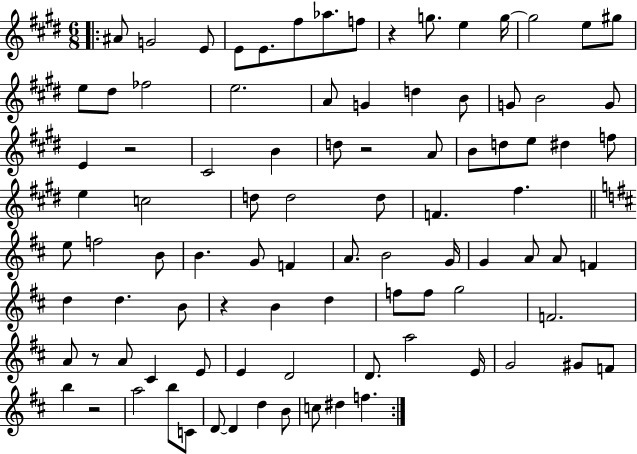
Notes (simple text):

A#4/e G4/h E4/e E4/e E4/e. F#5/e Ab5/e. F5/e R/q G5/e. E5/q G5/s G5/h E5/e G#5/e E5/e D#5/e Fb5/h E5/h. A4/e G4/q D5/q B4/e G4/e B4/h G4/e E4/q R/h C#4/h B4/q D5/e R/h A4/e B4/e D5/e E5/e D#5/q F5/e E5/q C5/h D5/e D5/h D5/e F4/q. F#5/q. E5/e F5/h B4/e B4/q. G4/e F4/q A4/e. B4/h G4/s G4/q A4/e A4/e F4/q D5/q D5/q. B4/e R/q B4/q D5/q F5/e F5/e G5/h F4/h. A4/e R/e A4/e C#4/q E4/e E4/q D4/h D4/e. A5/h E4/s G4/h G#4/e F4/e B5/q R/h A5/h B5/e C4/e D4/e D4/q D5/q B4/e C5/e D#5/q F5/q.